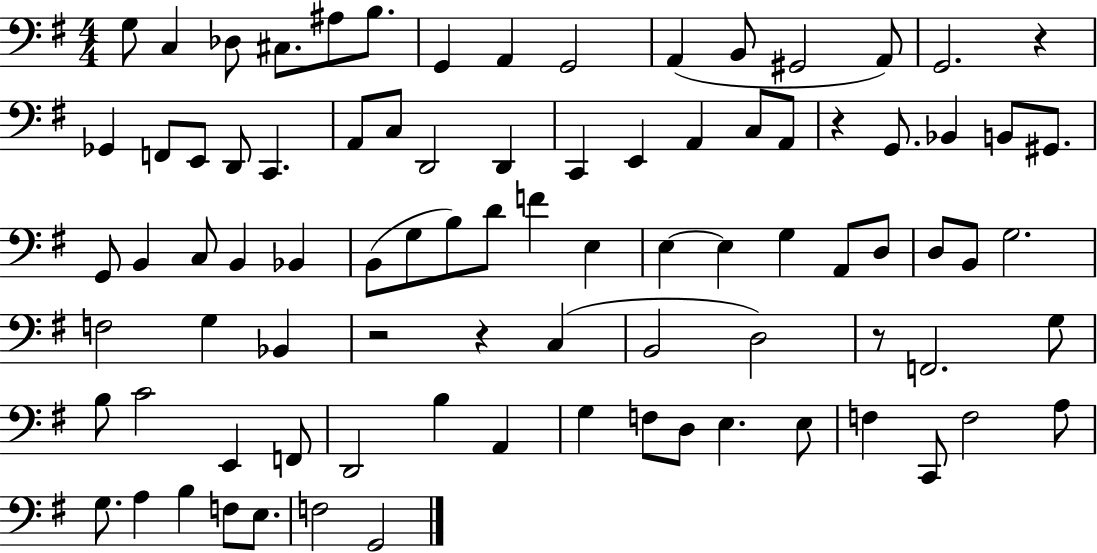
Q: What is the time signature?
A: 4/4